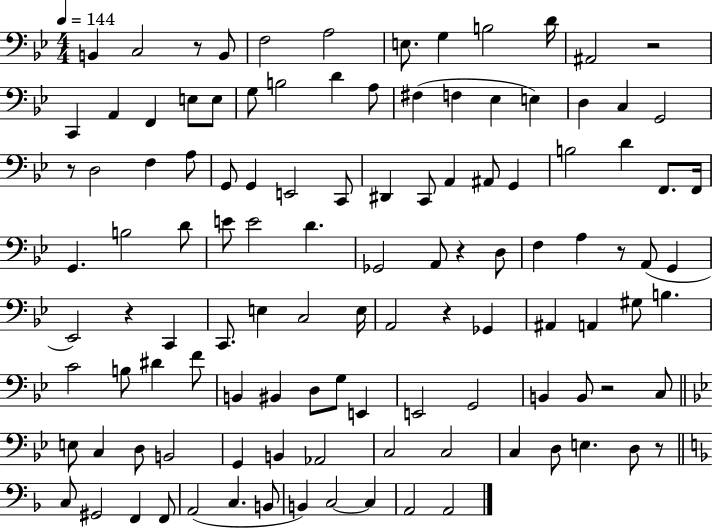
B2/q C3/h R/e B2/e F3/h A3/h E3/e. G3/q B3/h D4/s A#2/h R/h C2/q A2/q F2/q E3/e E3/e G3/e B3/h D4/q A3/e F#3/q F3/q Eb3/q E3/q D3/q C3/q G2/h R/e D3/h F3/q A3/e G2/e G2/q E2/h C2/e D#2/q C2/e A2/q A#2/e G2/q B3/h D4/q F2/e. F2/s G2/q. B3/h D4/e E4/e E4/h D4/q. Gb2/h A2/e R/q D3/e F3/q A3/q R/e A2/e G2/q Eb2/h R/q C2/q C2/e. E3/q C3/h E3/s A2/h R/q Gb2/q A#2/q A2/q G#3/e B3/q. C4/h B3/e D#4/q F4/e B2/q B#2/q D3/e G3/e E2/q E2/h G2/h B2/q B2/e R/h C3/e E3/e C3/q D3/e B2/h G2/q B2/q Ab2/h C3/h C3/h C3/q D3/e E3/q. D3/e R/e C3/e G#2/h F2/q F2/e A2/h C3/q. B2/e B2/q C3/h C3/q A2/h A2/h